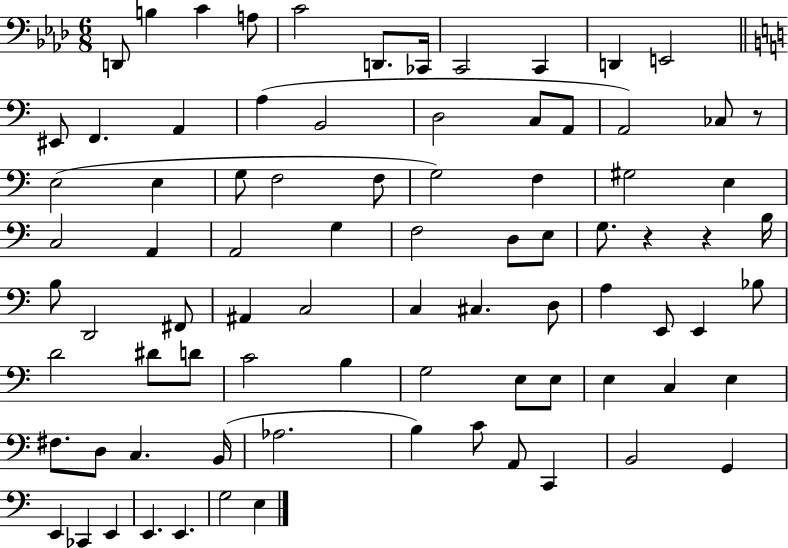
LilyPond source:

{
  \clef bass
  \numericTimeSignature
  \time 6/8
  \key aes \major
  d,8 b4 c'4 a8 | c'2 d,8. ces,16 | c,2 c,4 | d,4 e,2 | \break \bar "||" \break \key c \major eis,8 f,4. a,4 | a4( b,2 | d2 c8 a,8 | a,2) ces8 r8 | \break e2( e4 | g8 f2 f8 | g2) f4 | gis2 e4 | \break c2 a,4 | a,2 g4 | f2 d8 e8 | g8. r4 r4 b16 | \break b8 d,2 fis,8 | ais,4 c2 | c4 cis4. d8 | a4 e,8 e,4 bes8 | \break d'2 dis'8 d'8 | c'2 b4 | g2 e8 e8 | e4 c4 e4 | \break fis8. d8 c4. b,16( | aes2. | b4) c'8 a,8 c,4 | b,2 g,4 | \break e,4 ces,4 e,4 | e,4. e,4. | g2 e4 | \bar "|."
}